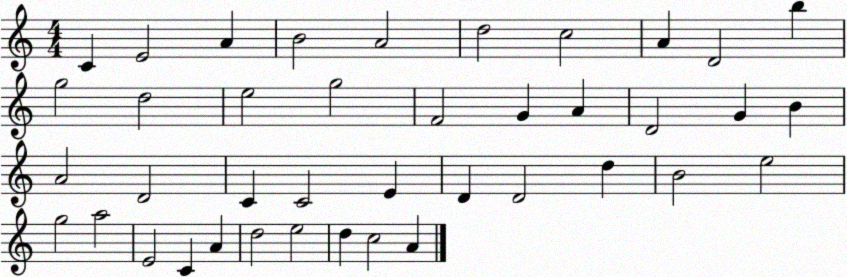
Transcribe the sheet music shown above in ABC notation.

X:1
T:
M:4/4
L:1/8
K:C
C2 E4 A2 | B4 A4 | d4 c4 | A2 D4 b2 |
g4 d4 | e4 g4 | F4 G2 A2 | D4 G2 B2 |
A4 D4 | C2 C4 E2 | D2 D4 d2 | B4 e4 |
g4 a4 | E4 C2 A2 | d4 e4 | d2 c4 A2 |]